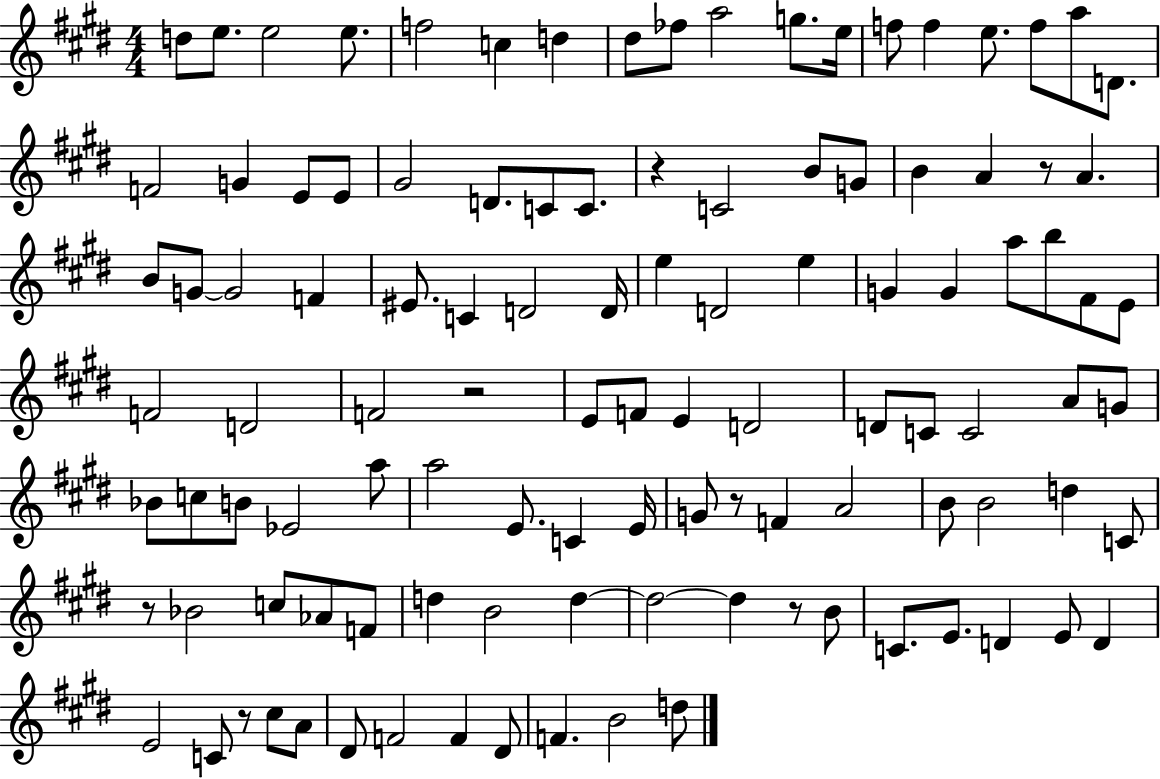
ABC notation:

X:1
T:
M:4/4
L:1/8
K:E
=d e3/2 e4 e3/2 | =f4 =c2 =d2 | d _f a4 =g3/2 e/2 | =f =f2 e3/2 =f a =D3/2 |
=F4 =G2 E E | G4 =D3/2 =C =C3/2 | z2 =C4 B =G | B2 A2 z A3 |
B =G- =G4 =F2 | ^E3/2 =C2 =D4 =D/2 | e2 =D4 e2 | =G2 =G2 a b F E |
=F4 =D4 | =F4 z4 | E =F E2 =D4 | =D =C =C4 A =G |
_B =c =B _E4 a | a4 E3/2 =C2 E/2 | =G z =F2 A4 | B B4 =d2 =C |
z _B4 =c _A =F | =d2 B4 =d2- | =d4- =d2 z B | =C3/2 E3/2 =D2 E =D2 |
E4 =C z ^c A | D =F4 =F2 D | =F3 B4 =d |]